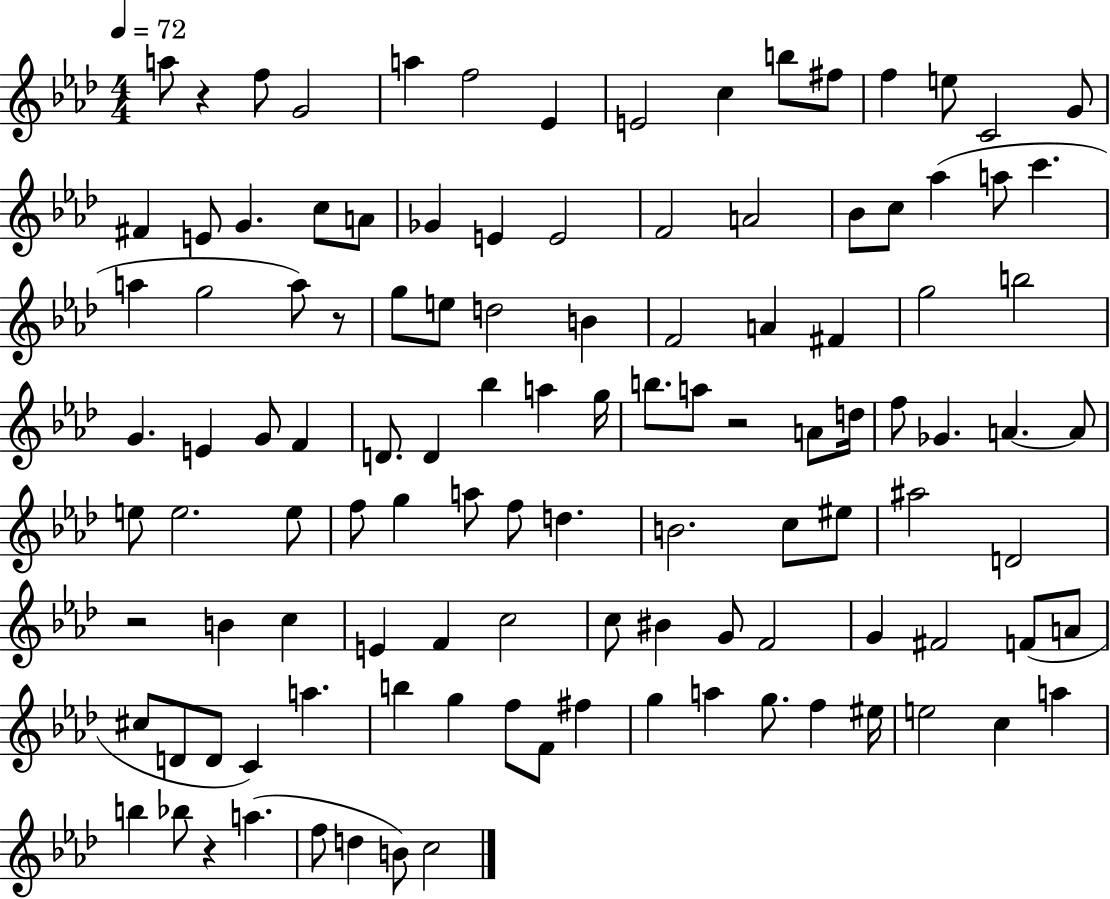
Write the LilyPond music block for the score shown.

{
  \clef treble
  \numericTimeSignature
  \time 4/4
  \key aes \major
  \tempo 4 = 72
  a''8 r4 f''8 g'2 | a''4 f''2 ees'4 | e'2 c''4 b''8 fis''8 | f''4 e''8 c'2 g'8 | \break fis'4 e'8 g'4. c''8 a'8 | ges'4 e'4 e'2 | f'2 a'2 | bes'8 c''8 aes''4( a''8 c'''4. | \break a''4 g''2 a''8) r8 | g''8 e''8 d''2 b'4 | f'2 a'4 fis'4 | g''2 b''2 | \break g'4. e'4 g'8 f'4 | d'8. d'4 bes''4 a''4 g''16 | b''8. a''8 r2 a'8 d''16 | f''8 ges'4. a'4.~ a'8 | \break e''8 e''2. e''8 | f''8 g''4 a''8 f''8 d''4. | b'2. c''8 eis''8 | ais''2 d'2 | \break r2 b'4 c''4 | e'4 f'4 c''2 | c''8 bis'4 g'8 f'2 | g'4 fis'2 f'8( a'8 | \break cis''8 d'8 d'8 c'4) a''4. | b''4 g''4 f''8 f'8 fis''4 | g''4 a''4 g''8. f''4 eis''16 | e''2 c''4 a''4 | \break b''4 bes''8 r4 a''4.( | f''8 d''4 b'8) c''2 | \bar "|."
}